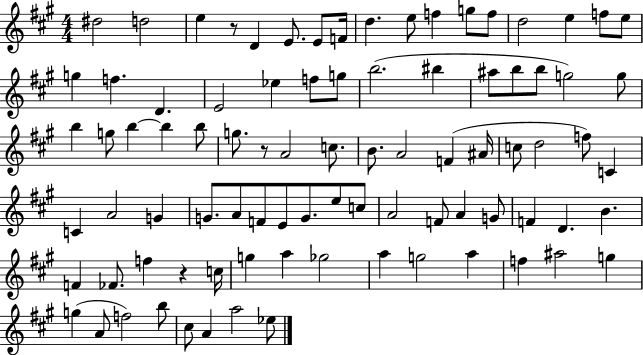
D#5/h D5/h E5/q R/e D4/q E4/e. E4/e F4/s D5/q. E5/e F5/q G5/e F5/e D5/h E5/q F5/e E5/e G5/q F5/q. D4/q. E4/h Eb5/q F5/e G5/e B5/h. B#5/q A#5/e B5/e B5/e G5/h G5/e B5/q G5/e B5/q B5/q B5/e G5/e. R/e A4/h C5/e. B4/e. A4/h F4/q A#4/s C5/e D5/h F5/e C4/q C4/q A4/h G4/q G4/e. A4/e F4/e E4/e G4/e. E5/e C5/e A4/h F4/e A4/q G4/e F4/q D4/q. B4/q. F4/q Fb4/e. F5/q R/q C5/s G5/q A5/q Gb5/h A5/q G5/h A5/q F5/q A#5/h G5/q G5/q A4/e F5/h B5/e C#5/e A4/q A5/h Eb5/e